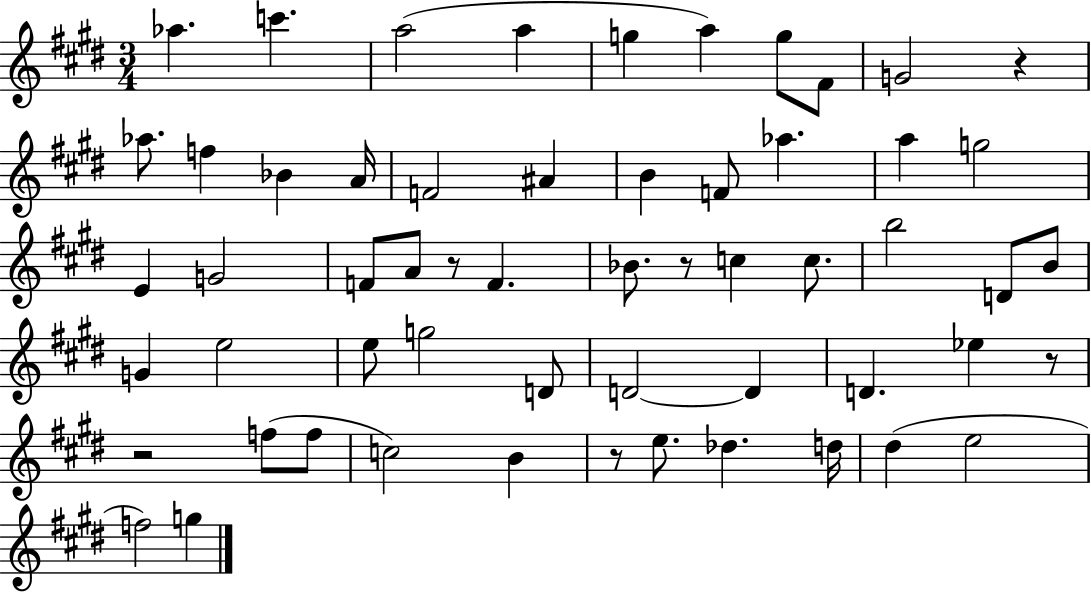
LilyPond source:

{
  \clef treble
  \numericTimeSignature
  \time 3/4
  \key e \major
  aes''4. c'''4. | a''2( a''4 | g''4 a''4) g''8 fis'8 | g'2 r4 | \break aes''8. f''4 bes'4 a'16 | f'2 ais'4 | b'4 f'8 aes''4. | a''4 g''2 | \break e'4 g'2 | f'8 a'8 r8 f'4. | bes'8. r8 c''4 c''8. | b''2 d'8 b'8 | \break g'4 e''2 | e''8 g''2 d'8 | d'2~ d'4 | d'4. ees''4 r8 | \break r2 f''8( f''8 | c''2) b'4 | r8 e''8. des''4. d''16 | dis''4( e''2 | \break f''2) g''4 | \bar "|."
}